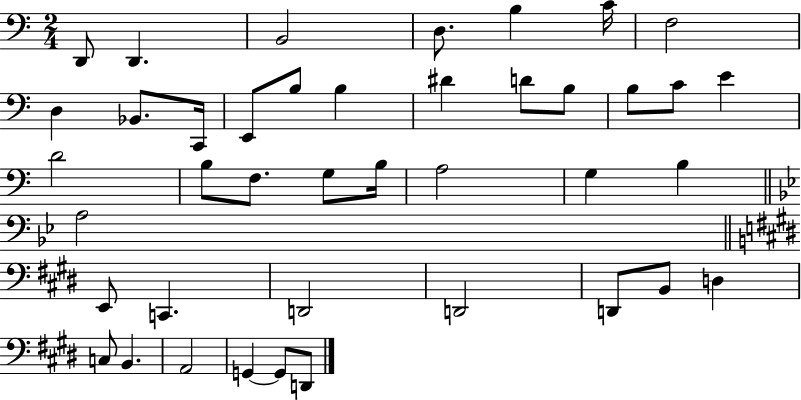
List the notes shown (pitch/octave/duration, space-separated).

D2/e D2/q. B2/h D3/e. B3/q C4/s F3/h D3/q Bb2/e. C2/s E2/e B3/e B3/q D#4/q D4/e B3/e B3/e C4/e E4/q D4/h B3/e F3/e. G3/e B3/s A3/h G3/q B3/q A3/h E2/e C2/q. D2/h D2/h D2/e B2/e D3/q C3/e B2/q. A2/h G2/q G2/e D2/e